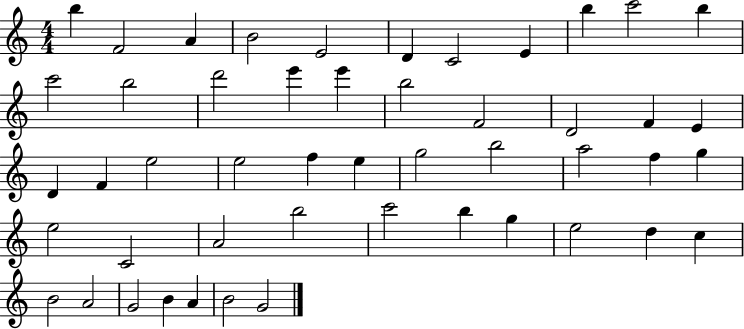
{
  \clef treble
  \numericTimeSignature
  \time 4/4
  \key c \major
  b''4 f'2 a'4 | b'2 e'2 | d'4 c'2 e'4 | b''4 c'''2 b''4 | \break c'''2 b''2 | d'''2 e'''4 e'''4 | b''2 f'2 | d'2 f'4 e'4 | \break d'4 f'4 e''2 | e''2 f''4 e''4 | g''2 b''2 | a''2 f''4 g''4 | \break e''2 c'2 | a'2 b''2 | c'''2 b''4 g''4 | e''2 d''4 c''4 | \break b'2 a'2 | g'2 b'4 a'4 | b'2 g'2 | \bar "|."
}